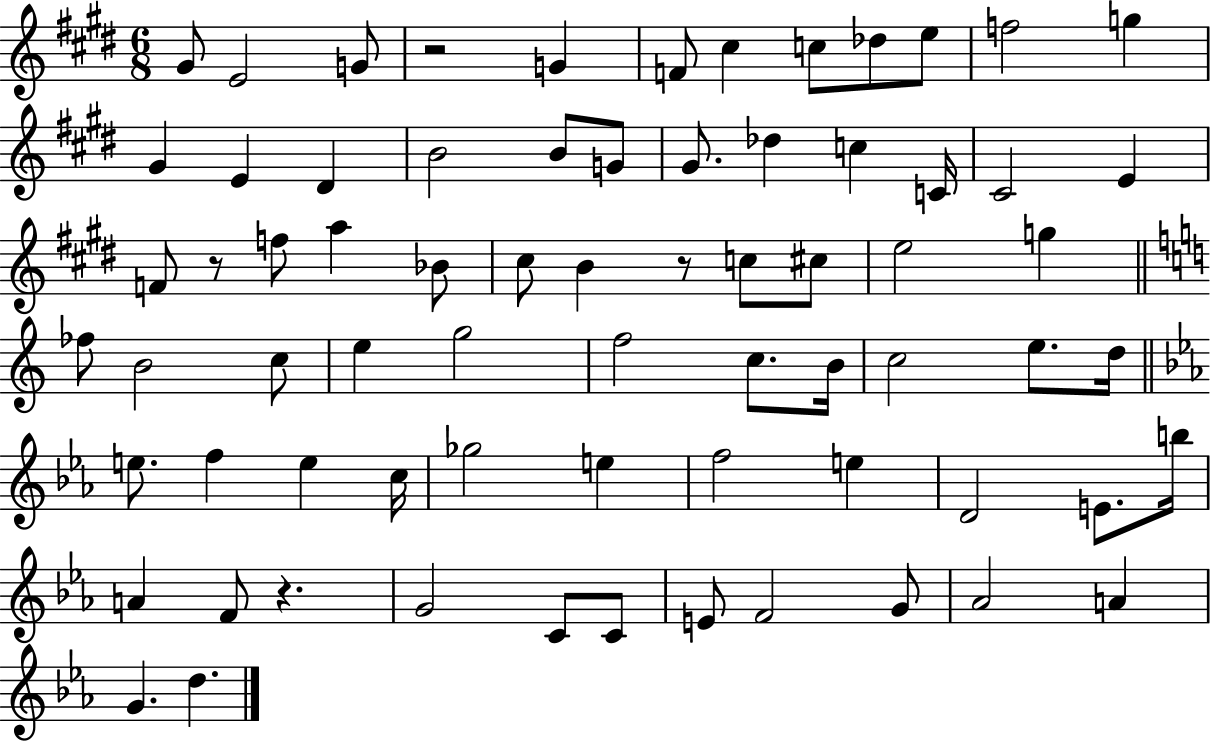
{
  \clef treble
  \numericTimeSignature
  \time 6/8
  \key e \major
  gis'8 e'2 g'8 | r2 g'4 | f'8 cis''4 c''8 des''8 e''8 | f''2 g''4 | \break gis'4 e'4 dis'4 | b'2 b'8 g'8 | gis'8. des''4 c''4 c'16 | cis'2 e'4 | \break f'8 r8 f''8 a''4 bes'8 | cis''8 b'4 r8 c''8 cis''8 | e''2 g''4 | \bar "||" \break \key c \major fes''8 b'2 c''8 | e''4 g''2 | f''2 c''8. b'16 | c''2 e''8. d''16 | \break \bar "||" \break \key ees \major e''8. f''4 e''4 c''16 | ges''2 e''4 | f''2 e''4 | d'2 e'8. b''16 | \break a'4 f'8 r4. | g'2 c'8 c'8 | e'8 f'2 g'8 | aes'2 a'4 | \break g'4. d''4. | \bar "|."
}